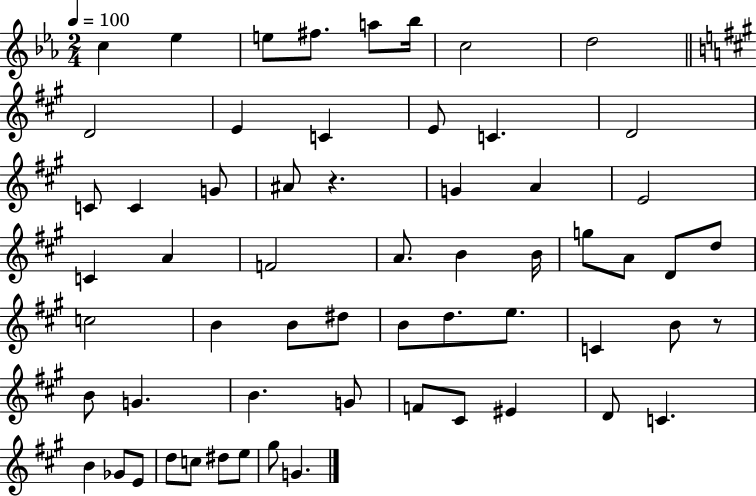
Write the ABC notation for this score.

X:1
T:
M:2/4
L:1/8
Q:1/4=100
K:Eb
c2 e2 | =e ^f3/2 =a b/2 | c4 | d4 ||
K:A
D4 | E2 =C2 | E =C3 | D4 |
=C =C2 =G | ^A z3 | =G2 A2 | E4 |
=C2 A2 | =F4 | A3/2 B2 B/2 | =g A D d |
=c4 | B2 B ^d | B d3/2 e3/2 | =C2 B z |
B =G3 | B3 =G | =F C ^E2 | D =C3 |
B2 _G E | d =c ^d e | g =G3 |]